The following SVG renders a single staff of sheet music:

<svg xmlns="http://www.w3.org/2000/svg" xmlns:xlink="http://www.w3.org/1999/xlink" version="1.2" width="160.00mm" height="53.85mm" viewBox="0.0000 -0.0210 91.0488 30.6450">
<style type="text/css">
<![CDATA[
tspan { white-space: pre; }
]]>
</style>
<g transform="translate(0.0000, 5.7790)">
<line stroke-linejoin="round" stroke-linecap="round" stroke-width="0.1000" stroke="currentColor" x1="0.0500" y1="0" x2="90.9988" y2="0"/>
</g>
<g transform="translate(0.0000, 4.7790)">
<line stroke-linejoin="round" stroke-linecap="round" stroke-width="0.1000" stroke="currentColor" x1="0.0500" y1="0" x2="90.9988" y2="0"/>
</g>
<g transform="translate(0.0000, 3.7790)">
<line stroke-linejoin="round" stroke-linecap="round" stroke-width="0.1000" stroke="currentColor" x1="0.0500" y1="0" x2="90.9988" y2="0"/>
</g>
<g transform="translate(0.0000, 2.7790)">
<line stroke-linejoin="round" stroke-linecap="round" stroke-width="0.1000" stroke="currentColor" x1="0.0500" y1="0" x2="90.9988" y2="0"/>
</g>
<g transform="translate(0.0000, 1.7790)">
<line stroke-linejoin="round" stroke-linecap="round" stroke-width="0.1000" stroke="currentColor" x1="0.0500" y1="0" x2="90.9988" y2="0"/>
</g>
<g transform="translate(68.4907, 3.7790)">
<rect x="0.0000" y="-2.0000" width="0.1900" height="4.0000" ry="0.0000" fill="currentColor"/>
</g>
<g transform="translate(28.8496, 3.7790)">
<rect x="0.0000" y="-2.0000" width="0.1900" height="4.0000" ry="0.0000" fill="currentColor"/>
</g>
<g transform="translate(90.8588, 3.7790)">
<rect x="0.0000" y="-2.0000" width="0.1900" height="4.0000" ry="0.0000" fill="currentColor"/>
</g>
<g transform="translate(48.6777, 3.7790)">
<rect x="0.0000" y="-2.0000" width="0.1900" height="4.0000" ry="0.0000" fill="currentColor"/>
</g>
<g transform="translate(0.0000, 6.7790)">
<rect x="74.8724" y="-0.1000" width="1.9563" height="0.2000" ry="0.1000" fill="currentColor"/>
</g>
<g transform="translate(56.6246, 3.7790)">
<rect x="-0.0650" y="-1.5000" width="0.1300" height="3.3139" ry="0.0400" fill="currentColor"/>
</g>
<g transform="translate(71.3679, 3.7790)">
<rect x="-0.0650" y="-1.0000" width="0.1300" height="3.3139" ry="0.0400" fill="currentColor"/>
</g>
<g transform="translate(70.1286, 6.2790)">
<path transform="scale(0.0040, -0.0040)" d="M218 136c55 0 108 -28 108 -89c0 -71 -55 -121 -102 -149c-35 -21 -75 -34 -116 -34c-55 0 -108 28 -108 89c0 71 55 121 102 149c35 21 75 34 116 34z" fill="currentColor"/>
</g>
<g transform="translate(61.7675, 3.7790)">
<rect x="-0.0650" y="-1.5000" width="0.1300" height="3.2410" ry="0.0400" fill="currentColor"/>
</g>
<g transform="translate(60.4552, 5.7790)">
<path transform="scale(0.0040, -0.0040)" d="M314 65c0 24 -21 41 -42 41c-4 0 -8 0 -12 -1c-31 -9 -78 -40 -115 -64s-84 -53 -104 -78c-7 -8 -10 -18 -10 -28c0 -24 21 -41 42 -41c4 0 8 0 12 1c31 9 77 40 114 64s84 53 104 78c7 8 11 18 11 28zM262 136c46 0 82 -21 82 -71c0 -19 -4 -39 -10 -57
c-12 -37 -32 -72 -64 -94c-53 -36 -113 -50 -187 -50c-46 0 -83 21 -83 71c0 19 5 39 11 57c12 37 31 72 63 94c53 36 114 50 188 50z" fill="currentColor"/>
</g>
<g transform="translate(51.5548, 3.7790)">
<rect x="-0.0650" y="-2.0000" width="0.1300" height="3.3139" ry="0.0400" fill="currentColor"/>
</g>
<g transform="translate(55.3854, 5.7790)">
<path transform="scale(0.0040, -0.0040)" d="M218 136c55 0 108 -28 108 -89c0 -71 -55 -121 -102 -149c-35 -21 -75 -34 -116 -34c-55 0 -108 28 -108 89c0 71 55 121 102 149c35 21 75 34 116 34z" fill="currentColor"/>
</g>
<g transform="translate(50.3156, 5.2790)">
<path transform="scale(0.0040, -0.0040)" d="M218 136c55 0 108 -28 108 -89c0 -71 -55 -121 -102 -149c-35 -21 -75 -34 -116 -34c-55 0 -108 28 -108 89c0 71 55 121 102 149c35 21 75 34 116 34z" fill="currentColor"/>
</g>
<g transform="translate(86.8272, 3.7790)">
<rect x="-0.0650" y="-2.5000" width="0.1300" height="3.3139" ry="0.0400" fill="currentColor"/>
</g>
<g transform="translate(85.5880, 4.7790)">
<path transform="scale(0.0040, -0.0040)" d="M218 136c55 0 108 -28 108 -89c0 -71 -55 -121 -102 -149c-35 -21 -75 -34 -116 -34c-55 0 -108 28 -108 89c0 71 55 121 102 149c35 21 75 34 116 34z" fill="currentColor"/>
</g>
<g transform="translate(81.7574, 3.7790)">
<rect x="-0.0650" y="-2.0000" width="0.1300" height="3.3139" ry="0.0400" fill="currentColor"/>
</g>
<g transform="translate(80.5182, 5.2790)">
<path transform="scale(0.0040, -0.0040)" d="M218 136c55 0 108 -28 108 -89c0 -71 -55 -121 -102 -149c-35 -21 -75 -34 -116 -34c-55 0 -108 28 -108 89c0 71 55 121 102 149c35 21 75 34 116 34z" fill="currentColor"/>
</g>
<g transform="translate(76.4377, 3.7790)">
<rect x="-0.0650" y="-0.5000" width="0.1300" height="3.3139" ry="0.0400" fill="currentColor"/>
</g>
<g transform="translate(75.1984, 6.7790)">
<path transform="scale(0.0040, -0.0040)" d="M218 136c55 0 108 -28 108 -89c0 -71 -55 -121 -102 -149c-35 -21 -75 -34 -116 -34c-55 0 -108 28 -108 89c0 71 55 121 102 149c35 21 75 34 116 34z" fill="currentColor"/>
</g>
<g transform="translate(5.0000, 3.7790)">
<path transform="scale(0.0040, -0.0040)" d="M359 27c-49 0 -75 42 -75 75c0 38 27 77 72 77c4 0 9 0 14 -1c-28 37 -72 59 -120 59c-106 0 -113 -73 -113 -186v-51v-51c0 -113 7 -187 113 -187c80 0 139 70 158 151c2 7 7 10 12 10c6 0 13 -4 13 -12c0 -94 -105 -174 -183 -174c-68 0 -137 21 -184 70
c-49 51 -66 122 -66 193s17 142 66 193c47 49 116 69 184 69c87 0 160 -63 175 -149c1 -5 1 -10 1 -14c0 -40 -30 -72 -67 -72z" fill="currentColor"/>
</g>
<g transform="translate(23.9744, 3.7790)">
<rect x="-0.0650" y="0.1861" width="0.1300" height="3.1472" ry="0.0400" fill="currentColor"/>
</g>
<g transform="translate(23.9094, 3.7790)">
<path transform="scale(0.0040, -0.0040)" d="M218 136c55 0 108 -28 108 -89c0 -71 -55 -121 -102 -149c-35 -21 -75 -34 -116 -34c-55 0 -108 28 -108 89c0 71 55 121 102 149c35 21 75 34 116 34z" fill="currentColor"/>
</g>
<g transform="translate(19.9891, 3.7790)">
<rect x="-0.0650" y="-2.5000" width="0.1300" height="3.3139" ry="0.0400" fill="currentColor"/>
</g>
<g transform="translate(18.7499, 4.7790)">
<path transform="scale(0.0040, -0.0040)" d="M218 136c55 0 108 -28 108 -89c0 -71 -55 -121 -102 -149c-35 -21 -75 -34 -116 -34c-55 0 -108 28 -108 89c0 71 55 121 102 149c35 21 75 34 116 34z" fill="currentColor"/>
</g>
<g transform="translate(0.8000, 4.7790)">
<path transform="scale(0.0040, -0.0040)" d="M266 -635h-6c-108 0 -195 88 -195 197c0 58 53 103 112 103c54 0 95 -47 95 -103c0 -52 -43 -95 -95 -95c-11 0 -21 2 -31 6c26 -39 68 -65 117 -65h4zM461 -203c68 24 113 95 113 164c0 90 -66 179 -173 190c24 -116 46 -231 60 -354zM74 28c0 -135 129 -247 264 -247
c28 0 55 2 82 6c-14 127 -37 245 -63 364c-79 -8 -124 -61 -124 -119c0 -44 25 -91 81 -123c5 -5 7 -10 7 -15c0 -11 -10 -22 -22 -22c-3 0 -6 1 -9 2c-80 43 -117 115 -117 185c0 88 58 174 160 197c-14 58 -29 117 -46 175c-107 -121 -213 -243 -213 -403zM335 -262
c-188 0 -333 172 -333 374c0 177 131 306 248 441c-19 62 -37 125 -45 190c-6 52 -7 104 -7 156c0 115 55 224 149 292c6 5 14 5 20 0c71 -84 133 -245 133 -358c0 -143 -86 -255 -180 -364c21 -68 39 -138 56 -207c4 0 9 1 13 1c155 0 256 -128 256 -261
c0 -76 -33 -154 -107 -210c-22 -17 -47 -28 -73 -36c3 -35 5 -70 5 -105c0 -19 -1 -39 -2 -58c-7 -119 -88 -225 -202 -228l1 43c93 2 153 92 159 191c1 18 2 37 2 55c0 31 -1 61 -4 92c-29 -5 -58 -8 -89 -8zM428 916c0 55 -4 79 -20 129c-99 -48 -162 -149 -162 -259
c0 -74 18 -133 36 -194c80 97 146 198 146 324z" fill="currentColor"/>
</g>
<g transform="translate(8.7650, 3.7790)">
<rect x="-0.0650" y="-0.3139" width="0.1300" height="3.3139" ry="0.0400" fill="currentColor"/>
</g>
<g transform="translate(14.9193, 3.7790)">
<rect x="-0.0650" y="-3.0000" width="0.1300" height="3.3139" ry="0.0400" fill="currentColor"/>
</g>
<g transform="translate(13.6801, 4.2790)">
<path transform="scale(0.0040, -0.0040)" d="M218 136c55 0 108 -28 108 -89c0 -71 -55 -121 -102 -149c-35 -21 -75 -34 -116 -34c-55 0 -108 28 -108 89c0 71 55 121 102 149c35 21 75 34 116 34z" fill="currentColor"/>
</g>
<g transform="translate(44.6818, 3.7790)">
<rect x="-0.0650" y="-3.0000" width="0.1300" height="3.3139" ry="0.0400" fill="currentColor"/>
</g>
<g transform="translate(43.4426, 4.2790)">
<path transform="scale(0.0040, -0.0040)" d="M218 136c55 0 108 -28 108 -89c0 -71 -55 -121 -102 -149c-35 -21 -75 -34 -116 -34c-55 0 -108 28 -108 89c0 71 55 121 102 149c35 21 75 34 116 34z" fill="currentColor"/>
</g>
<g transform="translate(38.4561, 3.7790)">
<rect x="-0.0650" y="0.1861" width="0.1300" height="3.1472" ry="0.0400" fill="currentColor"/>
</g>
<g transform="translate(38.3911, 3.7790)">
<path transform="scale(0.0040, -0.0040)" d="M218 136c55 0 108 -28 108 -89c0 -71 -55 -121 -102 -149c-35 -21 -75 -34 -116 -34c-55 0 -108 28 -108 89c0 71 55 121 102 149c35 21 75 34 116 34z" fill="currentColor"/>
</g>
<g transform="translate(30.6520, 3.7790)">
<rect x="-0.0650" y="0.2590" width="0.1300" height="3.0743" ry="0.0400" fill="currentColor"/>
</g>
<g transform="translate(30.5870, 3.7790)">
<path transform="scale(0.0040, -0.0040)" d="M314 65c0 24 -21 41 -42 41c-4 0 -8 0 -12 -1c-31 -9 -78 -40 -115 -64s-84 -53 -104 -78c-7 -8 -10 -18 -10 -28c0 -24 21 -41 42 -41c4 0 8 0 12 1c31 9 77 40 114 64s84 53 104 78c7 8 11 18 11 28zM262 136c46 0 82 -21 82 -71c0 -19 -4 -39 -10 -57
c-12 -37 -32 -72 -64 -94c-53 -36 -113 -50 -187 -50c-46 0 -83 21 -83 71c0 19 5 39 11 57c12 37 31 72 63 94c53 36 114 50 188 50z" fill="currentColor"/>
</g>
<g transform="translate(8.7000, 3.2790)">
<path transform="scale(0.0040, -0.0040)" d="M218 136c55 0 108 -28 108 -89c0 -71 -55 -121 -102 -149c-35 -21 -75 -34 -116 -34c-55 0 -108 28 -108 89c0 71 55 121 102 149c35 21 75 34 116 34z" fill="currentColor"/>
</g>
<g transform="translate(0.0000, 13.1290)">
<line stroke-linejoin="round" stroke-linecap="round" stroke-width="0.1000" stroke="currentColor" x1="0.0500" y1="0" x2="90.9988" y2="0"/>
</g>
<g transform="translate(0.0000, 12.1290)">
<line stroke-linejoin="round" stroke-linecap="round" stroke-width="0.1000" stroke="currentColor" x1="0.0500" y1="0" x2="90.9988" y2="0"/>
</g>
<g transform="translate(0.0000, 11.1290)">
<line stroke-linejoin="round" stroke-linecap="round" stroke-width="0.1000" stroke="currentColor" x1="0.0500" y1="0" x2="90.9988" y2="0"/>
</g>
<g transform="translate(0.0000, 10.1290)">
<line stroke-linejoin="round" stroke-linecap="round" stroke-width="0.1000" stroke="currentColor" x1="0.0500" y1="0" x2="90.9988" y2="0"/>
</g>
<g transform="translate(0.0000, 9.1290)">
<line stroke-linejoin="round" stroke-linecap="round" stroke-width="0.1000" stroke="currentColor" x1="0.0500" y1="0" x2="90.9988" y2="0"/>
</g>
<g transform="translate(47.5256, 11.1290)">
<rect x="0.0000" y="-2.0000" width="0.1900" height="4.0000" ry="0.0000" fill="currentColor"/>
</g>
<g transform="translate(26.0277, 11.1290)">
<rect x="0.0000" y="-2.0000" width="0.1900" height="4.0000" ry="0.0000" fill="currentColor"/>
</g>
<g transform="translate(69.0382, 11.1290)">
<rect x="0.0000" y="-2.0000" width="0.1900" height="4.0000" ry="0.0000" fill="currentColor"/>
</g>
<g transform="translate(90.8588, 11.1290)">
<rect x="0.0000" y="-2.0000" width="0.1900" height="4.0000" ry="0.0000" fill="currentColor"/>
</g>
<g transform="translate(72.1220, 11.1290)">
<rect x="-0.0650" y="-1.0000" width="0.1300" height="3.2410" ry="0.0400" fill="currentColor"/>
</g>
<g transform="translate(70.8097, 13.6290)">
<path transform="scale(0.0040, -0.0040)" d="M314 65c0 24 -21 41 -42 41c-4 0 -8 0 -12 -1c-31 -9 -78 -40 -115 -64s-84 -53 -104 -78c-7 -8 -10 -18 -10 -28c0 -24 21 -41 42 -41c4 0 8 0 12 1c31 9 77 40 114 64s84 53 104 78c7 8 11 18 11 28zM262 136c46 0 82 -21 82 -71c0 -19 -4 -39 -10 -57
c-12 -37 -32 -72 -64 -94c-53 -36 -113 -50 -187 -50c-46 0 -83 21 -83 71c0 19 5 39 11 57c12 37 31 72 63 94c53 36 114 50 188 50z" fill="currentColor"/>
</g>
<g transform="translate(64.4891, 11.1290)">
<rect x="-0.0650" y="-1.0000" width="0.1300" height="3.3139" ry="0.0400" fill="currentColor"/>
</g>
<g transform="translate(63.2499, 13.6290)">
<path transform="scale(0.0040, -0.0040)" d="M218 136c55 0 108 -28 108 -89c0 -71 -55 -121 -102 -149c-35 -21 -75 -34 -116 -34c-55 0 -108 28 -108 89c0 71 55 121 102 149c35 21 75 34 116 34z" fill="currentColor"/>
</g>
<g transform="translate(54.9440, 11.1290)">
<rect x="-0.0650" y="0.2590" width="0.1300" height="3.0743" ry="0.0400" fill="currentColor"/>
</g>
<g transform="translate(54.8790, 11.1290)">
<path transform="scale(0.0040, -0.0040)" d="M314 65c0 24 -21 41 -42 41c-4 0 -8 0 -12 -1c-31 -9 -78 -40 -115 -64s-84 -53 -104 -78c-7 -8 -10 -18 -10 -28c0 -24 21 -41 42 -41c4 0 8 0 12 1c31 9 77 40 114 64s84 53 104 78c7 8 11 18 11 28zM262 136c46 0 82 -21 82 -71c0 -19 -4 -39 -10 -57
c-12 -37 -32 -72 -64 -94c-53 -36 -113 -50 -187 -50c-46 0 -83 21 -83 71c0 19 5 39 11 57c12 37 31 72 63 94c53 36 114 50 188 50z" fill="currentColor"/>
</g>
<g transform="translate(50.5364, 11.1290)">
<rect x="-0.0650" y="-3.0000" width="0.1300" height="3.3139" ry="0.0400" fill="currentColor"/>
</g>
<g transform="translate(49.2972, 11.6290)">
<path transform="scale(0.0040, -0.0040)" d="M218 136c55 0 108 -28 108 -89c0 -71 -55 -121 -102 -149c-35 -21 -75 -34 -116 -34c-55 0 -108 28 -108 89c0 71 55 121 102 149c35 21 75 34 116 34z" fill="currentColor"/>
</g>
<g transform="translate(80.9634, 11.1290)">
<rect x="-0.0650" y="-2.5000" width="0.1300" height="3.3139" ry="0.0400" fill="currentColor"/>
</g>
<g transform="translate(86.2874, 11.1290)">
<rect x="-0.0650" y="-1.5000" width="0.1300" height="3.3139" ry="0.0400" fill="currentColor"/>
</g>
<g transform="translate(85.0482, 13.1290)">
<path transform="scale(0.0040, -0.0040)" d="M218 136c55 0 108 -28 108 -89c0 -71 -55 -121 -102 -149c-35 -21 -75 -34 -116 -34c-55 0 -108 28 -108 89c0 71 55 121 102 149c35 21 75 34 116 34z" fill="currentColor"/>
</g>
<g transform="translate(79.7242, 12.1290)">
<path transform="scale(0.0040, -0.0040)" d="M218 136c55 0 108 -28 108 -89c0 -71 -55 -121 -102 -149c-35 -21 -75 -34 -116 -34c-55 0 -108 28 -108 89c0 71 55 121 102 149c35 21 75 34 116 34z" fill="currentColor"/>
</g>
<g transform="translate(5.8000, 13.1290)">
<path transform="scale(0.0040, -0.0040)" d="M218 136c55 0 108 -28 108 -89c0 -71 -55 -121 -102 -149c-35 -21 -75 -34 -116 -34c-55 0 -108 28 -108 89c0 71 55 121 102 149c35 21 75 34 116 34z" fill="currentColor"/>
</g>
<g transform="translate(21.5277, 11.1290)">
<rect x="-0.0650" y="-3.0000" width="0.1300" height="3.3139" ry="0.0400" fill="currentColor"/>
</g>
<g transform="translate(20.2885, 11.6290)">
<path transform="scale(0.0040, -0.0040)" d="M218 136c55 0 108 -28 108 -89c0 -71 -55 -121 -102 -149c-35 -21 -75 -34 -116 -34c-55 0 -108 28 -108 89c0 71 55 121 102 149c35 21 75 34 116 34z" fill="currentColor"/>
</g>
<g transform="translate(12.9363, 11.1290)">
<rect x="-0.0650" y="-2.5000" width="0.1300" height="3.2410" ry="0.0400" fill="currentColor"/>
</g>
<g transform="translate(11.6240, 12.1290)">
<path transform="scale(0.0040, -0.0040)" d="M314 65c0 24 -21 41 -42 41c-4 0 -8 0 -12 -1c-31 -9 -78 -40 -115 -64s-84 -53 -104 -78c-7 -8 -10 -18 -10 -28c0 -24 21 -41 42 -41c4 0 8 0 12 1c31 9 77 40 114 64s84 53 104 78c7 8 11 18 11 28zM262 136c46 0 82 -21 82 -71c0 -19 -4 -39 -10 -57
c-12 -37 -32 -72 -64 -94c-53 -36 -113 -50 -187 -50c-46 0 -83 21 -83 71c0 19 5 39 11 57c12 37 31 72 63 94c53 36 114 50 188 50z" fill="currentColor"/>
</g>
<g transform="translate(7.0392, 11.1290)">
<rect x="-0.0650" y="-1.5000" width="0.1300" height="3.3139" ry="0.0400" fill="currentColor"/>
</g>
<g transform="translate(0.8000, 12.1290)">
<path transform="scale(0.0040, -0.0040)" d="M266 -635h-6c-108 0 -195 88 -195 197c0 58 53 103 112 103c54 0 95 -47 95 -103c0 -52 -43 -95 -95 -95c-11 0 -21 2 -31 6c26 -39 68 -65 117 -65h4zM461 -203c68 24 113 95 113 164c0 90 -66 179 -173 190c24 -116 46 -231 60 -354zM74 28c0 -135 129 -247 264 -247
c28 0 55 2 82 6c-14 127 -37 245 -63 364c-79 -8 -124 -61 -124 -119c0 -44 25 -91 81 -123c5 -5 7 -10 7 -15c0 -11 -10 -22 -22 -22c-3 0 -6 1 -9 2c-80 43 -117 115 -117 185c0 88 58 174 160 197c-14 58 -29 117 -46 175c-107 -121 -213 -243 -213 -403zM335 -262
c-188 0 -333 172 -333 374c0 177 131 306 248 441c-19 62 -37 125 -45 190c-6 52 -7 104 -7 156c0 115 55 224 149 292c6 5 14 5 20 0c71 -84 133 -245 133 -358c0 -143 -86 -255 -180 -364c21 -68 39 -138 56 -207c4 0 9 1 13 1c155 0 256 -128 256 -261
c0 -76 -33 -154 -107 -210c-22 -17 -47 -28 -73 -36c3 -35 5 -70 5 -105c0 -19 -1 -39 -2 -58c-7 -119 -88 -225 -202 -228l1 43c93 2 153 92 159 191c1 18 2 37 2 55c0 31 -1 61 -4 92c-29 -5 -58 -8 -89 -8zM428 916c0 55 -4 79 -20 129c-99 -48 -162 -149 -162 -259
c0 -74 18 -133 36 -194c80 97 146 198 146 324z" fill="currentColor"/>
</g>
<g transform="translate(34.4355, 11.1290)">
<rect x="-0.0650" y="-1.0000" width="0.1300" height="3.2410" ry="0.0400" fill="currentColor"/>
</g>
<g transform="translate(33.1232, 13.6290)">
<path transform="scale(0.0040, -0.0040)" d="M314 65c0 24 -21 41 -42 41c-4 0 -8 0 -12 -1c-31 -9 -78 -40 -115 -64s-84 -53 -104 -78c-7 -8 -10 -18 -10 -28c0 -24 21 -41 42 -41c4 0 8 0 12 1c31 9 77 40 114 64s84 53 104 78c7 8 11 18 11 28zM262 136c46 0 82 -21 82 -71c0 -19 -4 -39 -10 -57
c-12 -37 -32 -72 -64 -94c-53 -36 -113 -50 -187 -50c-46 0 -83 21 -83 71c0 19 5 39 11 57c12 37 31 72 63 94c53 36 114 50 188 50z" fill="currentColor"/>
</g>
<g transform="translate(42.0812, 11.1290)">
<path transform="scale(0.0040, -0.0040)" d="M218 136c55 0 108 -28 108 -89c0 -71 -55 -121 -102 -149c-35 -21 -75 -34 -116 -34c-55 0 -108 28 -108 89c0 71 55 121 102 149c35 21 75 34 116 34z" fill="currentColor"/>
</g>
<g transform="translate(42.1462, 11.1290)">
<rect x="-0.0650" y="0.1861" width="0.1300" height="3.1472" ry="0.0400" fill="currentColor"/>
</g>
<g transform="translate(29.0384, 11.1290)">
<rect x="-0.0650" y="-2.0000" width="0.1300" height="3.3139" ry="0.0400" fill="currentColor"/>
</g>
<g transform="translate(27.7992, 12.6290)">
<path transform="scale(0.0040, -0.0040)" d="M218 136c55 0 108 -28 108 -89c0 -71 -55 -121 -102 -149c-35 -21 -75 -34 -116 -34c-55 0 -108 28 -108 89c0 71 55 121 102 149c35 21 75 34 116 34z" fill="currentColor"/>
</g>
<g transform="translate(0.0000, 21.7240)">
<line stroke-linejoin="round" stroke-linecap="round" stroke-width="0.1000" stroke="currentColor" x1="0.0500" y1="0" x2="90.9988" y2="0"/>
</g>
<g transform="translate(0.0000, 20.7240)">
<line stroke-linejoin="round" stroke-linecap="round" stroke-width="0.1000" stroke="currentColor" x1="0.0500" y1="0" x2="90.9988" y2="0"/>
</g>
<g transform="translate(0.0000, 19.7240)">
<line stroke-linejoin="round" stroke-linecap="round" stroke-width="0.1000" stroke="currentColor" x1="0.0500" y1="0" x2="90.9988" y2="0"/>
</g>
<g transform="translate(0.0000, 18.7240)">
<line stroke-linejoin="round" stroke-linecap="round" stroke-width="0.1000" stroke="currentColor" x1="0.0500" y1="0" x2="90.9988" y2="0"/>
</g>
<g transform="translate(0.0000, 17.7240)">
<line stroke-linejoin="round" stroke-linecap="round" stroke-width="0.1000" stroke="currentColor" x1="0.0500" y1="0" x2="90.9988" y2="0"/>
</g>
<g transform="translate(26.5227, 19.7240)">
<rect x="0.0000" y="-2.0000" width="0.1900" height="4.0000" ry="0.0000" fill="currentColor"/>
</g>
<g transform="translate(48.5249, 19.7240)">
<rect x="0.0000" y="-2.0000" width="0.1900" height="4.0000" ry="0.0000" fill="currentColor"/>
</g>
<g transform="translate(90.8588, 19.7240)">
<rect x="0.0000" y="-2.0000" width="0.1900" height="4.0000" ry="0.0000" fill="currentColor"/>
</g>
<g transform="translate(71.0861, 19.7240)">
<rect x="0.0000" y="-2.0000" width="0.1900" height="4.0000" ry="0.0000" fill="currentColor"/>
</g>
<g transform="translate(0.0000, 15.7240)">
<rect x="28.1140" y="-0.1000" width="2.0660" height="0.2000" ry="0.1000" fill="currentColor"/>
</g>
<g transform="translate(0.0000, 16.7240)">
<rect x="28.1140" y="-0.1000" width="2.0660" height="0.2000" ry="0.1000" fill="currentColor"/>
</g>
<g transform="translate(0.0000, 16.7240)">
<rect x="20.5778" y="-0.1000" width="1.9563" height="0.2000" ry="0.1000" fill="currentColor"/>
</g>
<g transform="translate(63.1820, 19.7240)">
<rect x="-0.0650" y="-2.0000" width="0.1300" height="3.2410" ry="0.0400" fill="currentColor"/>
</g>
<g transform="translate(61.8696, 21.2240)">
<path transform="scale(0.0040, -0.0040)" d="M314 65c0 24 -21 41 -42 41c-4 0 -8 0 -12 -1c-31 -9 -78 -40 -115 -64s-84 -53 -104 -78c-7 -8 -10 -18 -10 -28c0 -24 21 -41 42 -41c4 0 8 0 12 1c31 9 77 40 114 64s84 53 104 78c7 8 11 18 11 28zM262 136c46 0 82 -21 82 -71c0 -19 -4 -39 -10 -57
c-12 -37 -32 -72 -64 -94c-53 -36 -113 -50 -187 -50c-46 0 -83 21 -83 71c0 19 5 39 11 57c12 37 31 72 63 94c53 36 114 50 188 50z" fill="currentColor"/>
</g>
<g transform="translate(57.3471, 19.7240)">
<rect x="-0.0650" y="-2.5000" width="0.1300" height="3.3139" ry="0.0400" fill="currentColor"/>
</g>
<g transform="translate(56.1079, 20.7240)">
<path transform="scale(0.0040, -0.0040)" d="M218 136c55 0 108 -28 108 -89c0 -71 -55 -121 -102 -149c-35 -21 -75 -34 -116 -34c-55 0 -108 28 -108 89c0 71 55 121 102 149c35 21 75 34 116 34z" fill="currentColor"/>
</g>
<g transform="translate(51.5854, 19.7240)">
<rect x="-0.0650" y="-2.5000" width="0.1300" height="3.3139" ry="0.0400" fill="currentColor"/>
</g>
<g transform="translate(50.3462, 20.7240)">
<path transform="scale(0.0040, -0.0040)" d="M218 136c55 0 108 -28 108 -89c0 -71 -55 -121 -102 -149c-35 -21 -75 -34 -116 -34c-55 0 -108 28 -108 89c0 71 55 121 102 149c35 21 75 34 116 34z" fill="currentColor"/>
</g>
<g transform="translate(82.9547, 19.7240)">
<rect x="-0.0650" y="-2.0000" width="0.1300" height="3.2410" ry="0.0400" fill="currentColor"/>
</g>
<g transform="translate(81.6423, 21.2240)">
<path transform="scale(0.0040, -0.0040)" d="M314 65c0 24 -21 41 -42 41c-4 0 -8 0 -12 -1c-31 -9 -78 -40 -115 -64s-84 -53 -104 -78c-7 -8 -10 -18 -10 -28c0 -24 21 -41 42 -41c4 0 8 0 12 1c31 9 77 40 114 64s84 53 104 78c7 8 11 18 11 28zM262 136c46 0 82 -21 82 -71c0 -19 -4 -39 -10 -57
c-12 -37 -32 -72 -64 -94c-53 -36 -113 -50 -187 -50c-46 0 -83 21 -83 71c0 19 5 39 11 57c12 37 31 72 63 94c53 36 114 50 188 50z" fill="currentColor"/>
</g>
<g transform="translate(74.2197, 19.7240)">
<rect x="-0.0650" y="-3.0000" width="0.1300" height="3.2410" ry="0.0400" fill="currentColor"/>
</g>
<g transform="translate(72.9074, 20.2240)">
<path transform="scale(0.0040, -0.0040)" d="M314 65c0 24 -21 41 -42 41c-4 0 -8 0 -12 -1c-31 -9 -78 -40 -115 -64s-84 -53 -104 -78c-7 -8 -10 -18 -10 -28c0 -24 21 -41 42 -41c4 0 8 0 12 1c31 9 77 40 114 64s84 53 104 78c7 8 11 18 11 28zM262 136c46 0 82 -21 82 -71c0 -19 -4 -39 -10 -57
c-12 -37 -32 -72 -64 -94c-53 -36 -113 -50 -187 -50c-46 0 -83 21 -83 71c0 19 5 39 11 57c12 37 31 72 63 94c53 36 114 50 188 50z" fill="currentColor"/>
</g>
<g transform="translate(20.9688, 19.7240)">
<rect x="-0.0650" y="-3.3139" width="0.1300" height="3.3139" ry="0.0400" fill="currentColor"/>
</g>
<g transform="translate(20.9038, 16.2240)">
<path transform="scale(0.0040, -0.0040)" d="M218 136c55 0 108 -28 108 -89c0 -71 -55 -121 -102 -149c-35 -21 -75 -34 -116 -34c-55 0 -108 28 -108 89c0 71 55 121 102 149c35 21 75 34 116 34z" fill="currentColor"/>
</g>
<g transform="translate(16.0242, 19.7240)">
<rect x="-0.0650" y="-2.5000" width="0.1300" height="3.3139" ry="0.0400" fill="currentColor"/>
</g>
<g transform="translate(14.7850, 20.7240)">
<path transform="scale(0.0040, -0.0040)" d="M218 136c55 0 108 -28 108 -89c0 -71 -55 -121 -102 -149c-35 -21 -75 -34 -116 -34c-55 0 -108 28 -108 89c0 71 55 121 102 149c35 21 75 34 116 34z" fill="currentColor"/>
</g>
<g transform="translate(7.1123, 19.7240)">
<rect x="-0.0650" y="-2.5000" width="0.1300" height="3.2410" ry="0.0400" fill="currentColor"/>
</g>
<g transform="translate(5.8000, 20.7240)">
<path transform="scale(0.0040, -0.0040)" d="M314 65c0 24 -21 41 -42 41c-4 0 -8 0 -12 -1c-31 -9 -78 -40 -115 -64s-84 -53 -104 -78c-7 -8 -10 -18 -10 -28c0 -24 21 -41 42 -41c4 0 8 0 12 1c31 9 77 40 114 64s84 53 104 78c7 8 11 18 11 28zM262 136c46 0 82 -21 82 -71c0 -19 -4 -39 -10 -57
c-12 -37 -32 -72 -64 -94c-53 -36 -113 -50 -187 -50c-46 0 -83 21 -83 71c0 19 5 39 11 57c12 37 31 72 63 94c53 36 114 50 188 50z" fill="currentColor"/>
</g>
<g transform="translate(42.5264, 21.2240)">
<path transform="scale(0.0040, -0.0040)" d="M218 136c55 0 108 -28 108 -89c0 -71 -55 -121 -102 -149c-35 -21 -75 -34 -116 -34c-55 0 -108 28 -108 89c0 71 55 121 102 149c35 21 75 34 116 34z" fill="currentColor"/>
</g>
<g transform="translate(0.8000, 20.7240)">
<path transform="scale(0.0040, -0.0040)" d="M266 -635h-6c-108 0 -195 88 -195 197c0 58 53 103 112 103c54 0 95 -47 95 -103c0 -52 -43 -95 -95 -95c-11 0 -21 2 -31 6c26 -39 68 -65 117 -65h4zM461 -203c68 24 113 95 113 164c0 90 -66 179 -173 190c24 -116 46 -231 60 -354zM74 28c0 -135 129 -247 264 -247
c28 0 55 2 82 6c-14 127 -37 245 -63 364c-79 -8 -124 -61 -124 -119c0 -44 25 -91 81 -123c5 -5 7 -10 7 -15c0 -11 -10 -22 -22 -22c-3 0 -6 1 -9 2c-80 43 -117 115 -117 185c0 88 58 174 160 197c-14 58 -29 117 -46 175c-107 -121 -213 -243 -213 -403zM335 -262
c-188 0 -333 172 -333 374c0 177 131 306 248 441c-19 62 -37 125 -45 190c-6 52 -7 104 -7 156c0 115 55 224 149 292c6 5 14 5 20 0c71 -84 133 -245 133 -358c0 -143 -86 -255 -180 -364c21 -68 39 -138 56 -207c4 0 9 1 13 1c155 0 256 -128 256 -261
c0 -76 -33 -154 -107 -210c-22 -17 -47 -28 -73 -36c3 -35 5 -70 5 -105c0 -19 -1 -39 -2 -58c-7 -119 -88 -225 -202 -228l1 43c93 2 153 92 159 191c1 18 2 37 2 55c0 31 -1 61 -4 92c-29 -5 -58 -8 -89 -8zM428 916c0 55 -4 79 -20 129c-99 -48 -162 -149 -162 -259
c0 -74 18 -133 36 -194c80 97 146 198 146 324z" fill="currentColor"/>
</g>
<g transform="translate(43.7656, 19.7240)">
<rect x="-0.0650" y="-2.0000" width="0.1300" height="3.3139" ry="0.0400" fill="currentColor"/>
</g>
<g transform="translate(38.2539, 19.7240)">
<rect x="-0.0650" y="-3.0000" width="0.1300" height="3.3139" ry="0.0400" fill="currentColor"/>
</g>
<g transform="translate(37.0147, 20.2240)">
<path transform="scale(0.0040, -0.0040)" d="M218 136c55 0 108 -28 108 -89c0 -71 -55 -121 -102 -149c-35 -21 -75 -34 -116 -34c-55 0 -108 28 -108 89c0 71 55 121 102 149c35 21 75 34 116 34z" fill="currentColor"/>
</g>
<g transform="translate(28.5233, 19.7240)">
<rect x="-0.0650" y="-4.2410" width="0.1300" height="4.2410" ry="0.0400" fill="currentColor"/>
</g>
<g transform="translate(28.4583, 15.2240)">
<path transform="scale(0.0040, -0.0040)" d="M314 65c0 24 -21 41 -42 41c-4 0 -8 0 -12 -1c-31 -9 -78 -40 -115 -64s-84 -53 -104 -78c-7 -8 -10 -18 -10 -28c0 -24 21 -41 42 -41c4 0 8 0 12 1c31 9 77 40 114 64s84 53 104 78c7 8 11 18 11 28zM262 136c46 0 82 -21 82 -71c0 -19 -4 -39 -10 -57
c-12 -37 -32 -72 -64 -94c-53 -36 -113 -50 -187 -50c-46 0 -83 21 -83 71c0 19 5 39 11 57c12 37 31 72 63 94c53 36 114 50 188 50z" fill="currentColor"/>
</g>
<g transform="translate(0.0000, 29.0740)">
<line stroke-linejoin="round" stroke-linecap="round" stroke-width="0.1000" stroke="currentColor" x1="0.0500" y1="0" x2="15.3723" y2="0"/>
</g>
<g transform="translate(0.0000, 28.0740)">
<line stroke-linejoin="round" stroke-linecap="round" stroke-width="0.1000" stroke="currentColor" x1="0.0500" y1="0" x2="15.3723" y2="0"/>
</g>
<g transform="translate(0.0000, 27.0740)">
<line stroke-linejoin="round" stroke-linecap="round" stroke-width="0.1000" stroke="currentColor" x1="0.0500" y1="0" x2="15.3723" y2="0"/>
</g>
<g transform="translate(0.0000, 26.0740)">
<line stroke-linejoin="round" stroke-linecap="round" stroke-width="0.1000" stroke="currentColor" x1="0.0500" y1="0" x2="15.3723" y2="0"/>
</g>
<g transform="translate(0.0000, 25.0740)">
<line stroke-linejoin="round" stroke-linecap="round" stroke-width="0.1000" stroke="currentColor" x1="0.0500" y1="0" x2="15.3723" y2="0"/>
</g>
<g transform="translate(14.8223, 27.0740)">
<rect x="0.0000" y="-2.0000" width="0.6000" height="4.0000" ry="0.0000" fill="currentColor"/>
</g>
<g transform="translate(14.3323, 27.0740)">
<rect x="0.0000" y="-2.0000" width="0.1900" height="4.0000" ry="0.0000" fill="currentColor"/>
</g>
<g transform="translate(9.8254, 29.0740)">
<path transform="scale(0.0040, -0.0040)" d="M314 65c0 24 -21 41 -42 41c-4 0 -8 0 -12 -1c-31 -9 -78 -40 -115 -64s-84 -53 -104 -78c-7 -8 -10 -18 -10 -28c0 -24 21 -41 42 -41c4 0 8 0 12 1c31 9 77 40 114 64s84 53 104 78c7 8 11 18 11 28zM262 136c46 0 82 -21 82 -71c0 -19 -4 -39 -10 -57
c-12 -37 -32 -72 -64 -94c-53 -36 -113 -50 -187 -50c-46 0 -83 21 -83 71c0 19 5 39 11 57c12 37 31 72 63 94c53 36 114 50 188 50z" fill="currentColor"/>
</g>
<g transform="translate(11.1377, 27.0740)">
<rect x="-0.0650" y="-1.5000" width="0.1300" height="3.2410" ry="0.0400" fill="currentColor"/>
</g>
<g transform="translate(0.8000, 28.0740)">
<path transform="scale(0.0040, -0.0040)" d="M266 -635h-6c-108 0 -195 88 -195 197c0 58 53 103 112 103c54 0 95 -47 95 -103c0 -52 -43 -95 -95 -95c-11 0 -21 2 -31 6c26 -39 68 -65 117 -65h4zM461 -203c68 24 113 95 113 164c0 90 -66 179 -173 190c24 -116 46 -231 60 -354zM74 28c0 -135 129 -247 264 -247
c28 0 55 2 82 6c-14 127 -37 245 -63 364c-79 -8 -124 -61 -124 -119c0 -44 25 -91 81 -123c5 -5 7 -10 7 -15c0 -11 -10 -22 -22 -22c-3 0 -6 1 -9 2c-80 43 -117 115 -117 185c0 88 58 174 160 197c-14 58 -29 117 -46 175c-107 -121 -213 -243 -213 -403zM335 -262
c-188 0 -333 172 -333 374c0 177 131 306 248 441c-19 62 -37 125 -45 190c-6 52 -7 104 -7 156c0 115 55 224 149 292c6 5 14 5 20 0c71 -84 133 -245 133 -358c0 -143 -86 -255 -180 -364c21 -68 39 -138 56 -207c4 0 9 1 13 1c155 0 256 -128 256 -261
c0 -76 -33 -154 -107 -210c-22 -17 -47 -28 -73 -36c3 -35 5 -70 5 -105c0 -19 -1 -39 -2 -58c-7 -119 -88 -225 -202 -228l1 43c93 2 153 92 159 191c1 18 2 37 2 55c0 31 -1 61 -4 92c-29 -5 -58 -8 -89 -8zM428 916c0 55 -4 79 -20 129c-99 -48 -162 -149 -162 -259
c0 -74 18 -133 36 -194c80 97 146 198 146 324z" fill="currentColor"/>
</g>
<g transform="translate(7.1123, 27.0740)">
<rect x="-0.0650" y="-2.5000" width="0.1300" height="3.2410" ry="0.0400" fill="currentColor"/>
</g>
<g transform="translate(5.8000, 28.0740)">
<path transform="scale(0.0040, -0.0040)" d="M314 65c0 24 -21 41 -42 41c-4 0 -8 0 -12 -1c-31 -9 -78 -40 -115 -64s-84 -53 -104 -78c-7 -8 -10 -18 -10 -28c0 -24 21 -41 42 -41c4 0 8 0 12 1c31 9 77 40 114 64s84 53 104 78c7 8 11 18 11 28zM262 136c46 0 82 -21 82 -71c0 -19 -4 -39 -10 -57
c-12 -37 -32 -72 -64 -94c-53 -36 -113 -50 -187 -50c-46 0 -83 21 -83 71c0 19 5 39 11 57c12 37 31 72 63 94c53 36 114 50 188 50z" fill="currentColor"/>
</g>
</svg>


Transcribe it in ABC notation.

X:1
T:
M:C
L:1/8
K:C
c2 A2 G2 B2 | B4 B2 A2 | F2 E2 E4 | D2 C2 F2 G2 |
E2 G4 A2 | F2 D4 B2 | A2 B4 D2 | D4 G2 E2 |
G4 G2 b2 | d'4 A2 F2 | G2 G2 F4 | A4 F4 |
G4 E4 |]